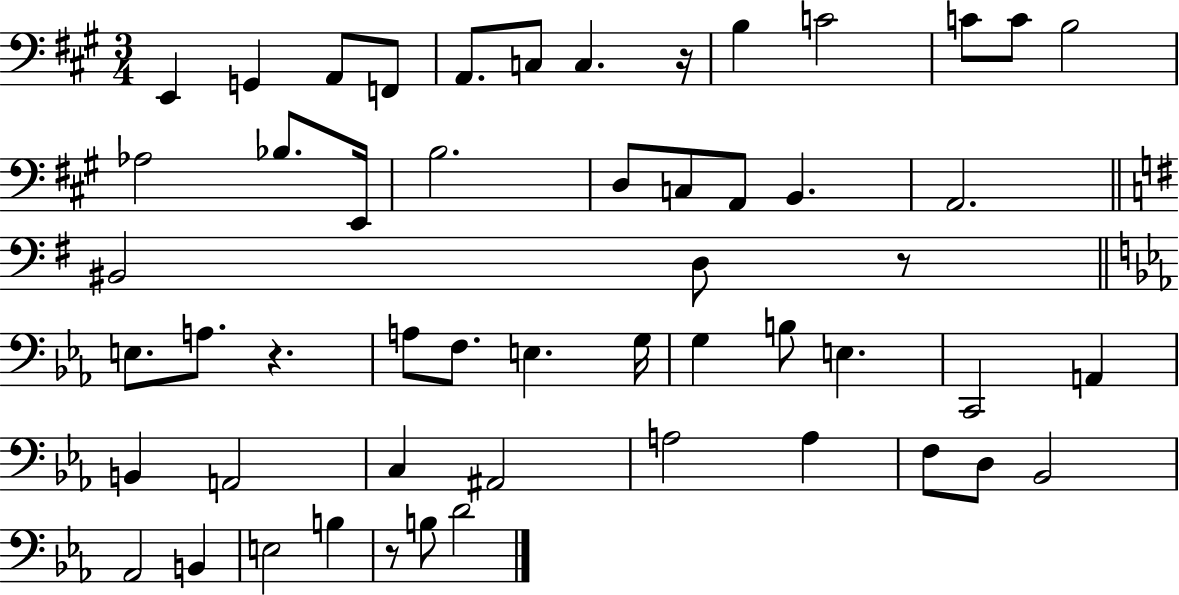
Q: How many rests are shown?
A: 4